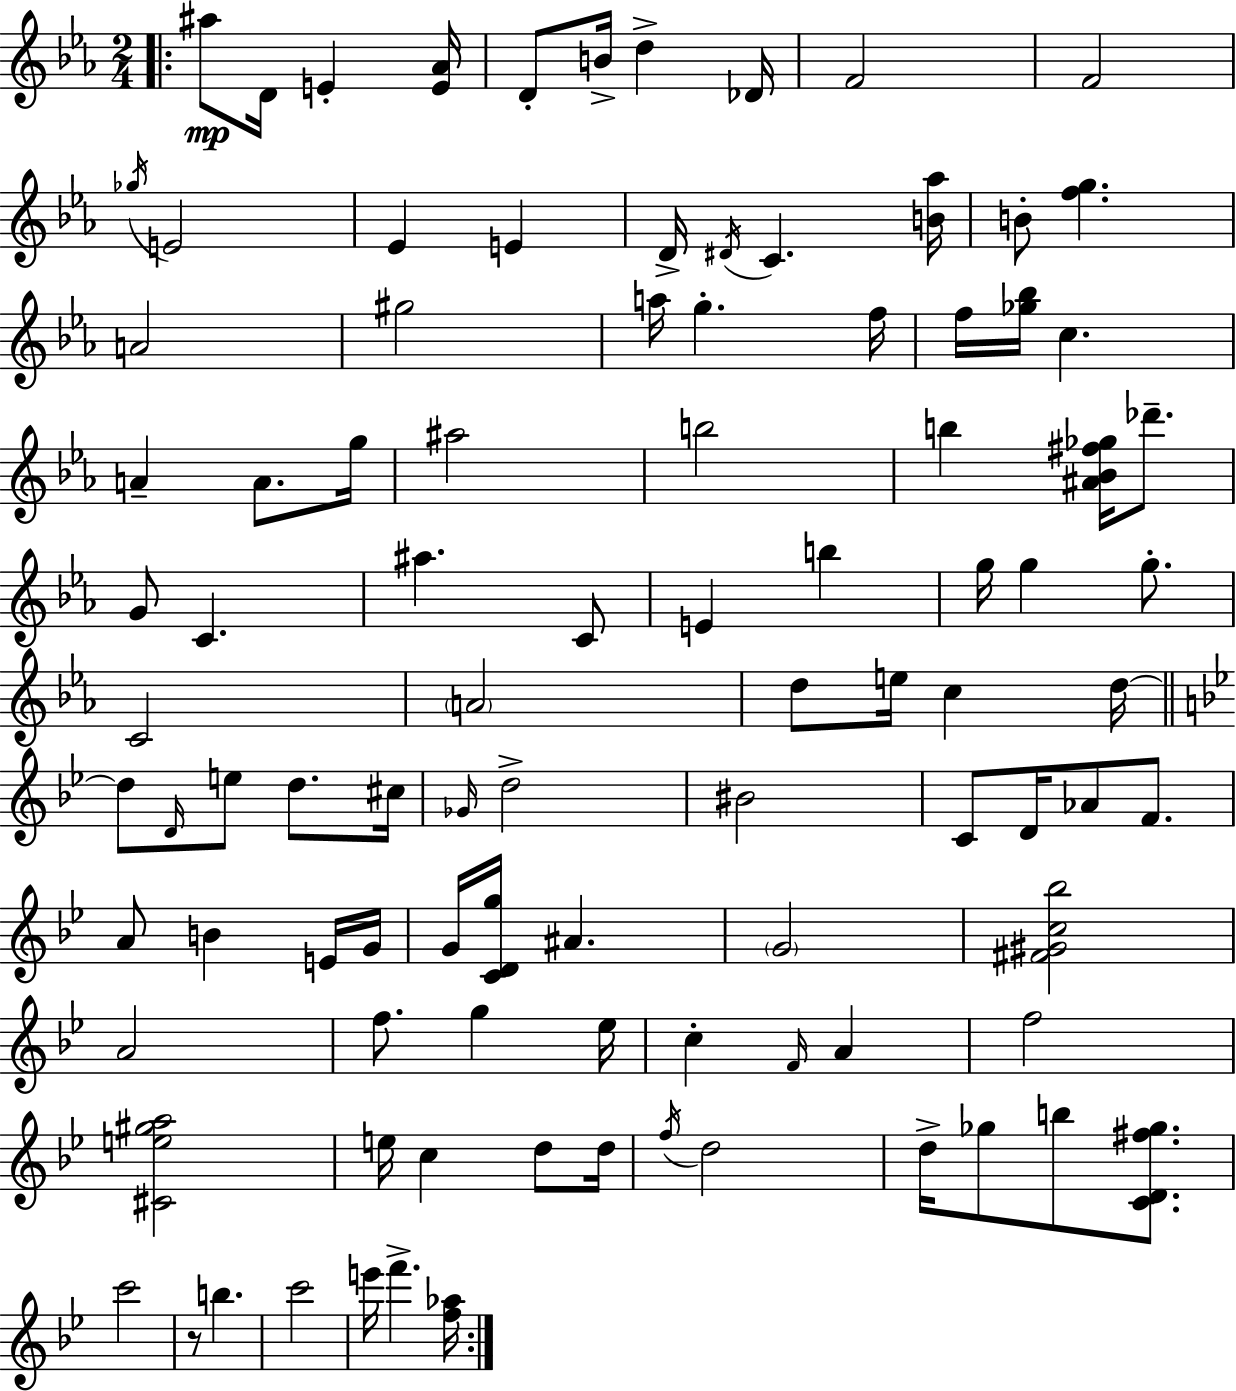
{
  \clef treble
  \numericTimeSignature
  \time 2/4
  \key ees \major
  \repeat volta 2 { \bar ".|:" ais''8\mp d'16 e'4-. <e' aes'>16 | d'8-. b'16-> d''4-> des'16 | f'2 | f'2 | \break \acciaccatura { ges''16 } e'2 | ees'4 e'4 | d'16-> \acciaccatura { dis'16 } c'4. <b' aes''>16 | b'8-. <f'' g''>4. | \break a'2 | gis''2 | a''16 g''4.-. f''16 | f''16 <ges'' bes''>16 c''4. | \break a'4-- a'8. g''16 | ais''2 | b''2 | b''4 <ais' bes' fis'' ges''>16 des'''8.-- | \break g'8 c'4. | ais''4. c'8 | e'4 b''4 | g''16 g''4 g''8.-. | \break c'2 | \parenthesize a'2 | d''8 e''16 c''4 d''16~ | \bar "||" \break \key g \minor d''8 \grace { d'16 } e''8 d''8. cis''16 | \grace { ges'16 } d''2-> | bis'2 | c'8 d'16 aes'8 f'8. | \break a'8 b'4 e'16 g'16 | g'16 <c' d' g''>16 ais'4. | \parenthesize g'2 | <fis' gis' c'' bes''>2 | \break a'2 | f''8. g''4 ees''16 | c''4-. \grace { f'16 } a'4 | f''2 | \break <cis' e'' gis'' a''>2 | e''16 c''4 d''8 d''16 | \acciaccatura { f''16 } d''2 | d''16-> ges''8 b''8 <c' d' fis'' ges''>8. | \break c'''2 | r8 b''4. | c'''2 | e'''16 f'''4.-> <f'' aes''>16 | \break }
}